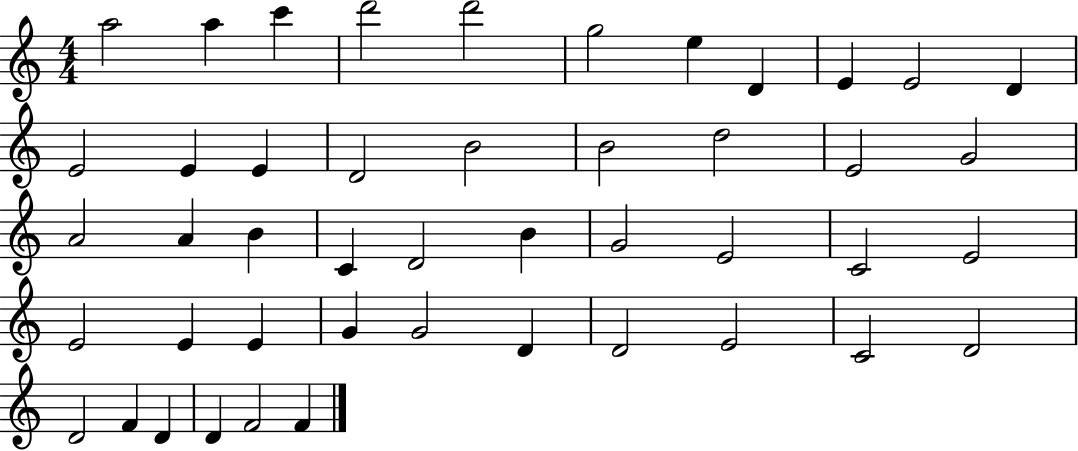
A5/h A5/q C6/q D6/h D6/h G5/h E5/q D4/q E4/q E4/h D4/q E4/h E4/q E4/q D4/h B4/h B4/h D5/h E4/h G4/h A4/h A4/q B4/q C4/q D4/h B4/q G4/h E4/h C4/h E4/h E4/h E4/q E4/q G4/q G4/h D4/q D4/h E4/h C4/h D4/h D4/h F4/q D4/q D4/q F4/h F4/q